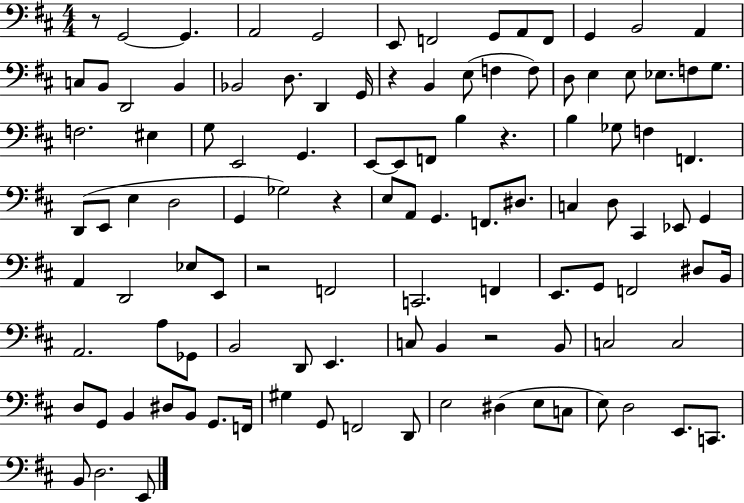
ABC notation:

X:1
T:
M:4/4
L:1/8
K:D clef=bass
z G,,4- G,,3 | A,,4 G,,4 | E,, =F,,4 G,, A,, =F,, | G,,2 B,,4 A,,2 |
=C, B,, D,,4 B,,2 | _B,,4 D,3/2 D,,2 G,,/2 | z2 B,,2 (E, =F,2 =F,) | D, E,2 E, _E,3/2 =F, G,3/2 |
=F,6 ^E,2 | G, E,,4 G,,3 | E,,- E,, =F,, B,2 z3 | B,2 _G, =F,2 =F,,3 |
(D,, E,, E,2 D,4 | G,,2 _G,4) z2 | E, A,, G,,3 =F,,3/2 ^D,3/2 | =C,2 D, ^C,,2 _E,, G,,2 |
A,,2 D,,4 _E, =E,, | z4 =F,,4 | =C,,6 =F,,2 | E,,3/2 G,, =F,,4 ^D, B,,/2 |
A,,6 A, _G,, | B,,4 D,, E,,3 | =C, B,,2 z4 B,, | =C,4 =C,4 |
D, G,, B,,2 ^D, B,, G,,3/2 =F,,/2 | ^G,2 =G,, =F,,4 D,, | E,4 (^D,2 E, =C, | E,) D,4 E,,3/2 =C,,3/2 |
B,, D,6 E,, |]